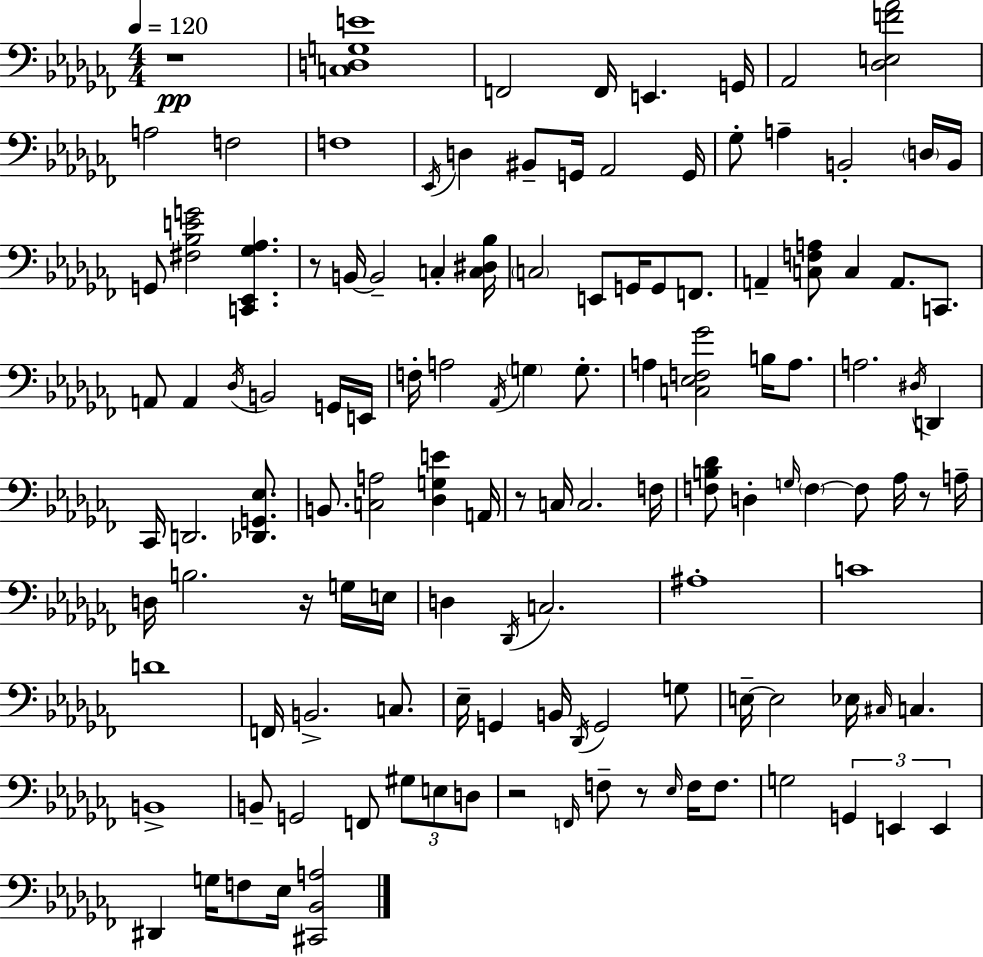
{
  \clef bass
  \numericTimeSignature
  \time 4/4
  \key aes \minor
  \tempo 4 = 120
  r1\pp | <c d g e'>1 | f,2 f,16 e,4. g,16 | aes,2 <des e f' aes'>2 | \break a2 f2 | f1 | \acciaccatura { ees,16 } d4 bis,8-- g,16 aes,2 g,16 | ges8-. a4-- b,2-. \parenthesize d16 b,16 | \break g,8 <fis bes e' g'>2 <c, ees, ges aes>4. | r8 b,16~ b,2-- c4-. <c dis bes>16 | \parenthesize c2 e,8 g,16 g,8 f,8. | a,4-- <c f a>8 c4 a,8. c,8. | \break a,8 a,4 \acciaccatura { des16 } b,2 g,16 e,16 | f16-. a2 \acciaccatura { aes,16 } \parenthesize g4 g8.-. | a4 <c ees f ges'>2 b16 a8. | a2. \acciaccatura { dis16 } d,4 | \break ces,16 d,2. <des, g, ees>8. | b,8. <c a>2 <des g e'>4 a,16 | r8 c16 c2. f16 | <f b des'>8 d4-. \grace { g16 } \parenthesize f4~ f8 aes16 r8 a16-- | \break d16 b2. r16 g16 e16 | d4 \acciaccatura { des,16 } c2. | ais1-. | c'1 | \break d'1 | f,16 b,2.-> c8. | ees16-- g,4 b,16 \acciaccatura { des,16 } g,2 g8 | e16--~ e2 ees16 \grace { cis16 } c4. | \break b,1-> | b,8-- g,2 f,8 \tuplet 3/2 { gis8 e8 d8 } | r2 \grace { f,16 } f8-- r8 \grace { ees16 } f16 f8. | g2 \tuplet 3/2 { g,4 e,4 e,4 } | \break dis,4 g16 f8 ees16 <cis, bes, a>2 | \bar "|."
}